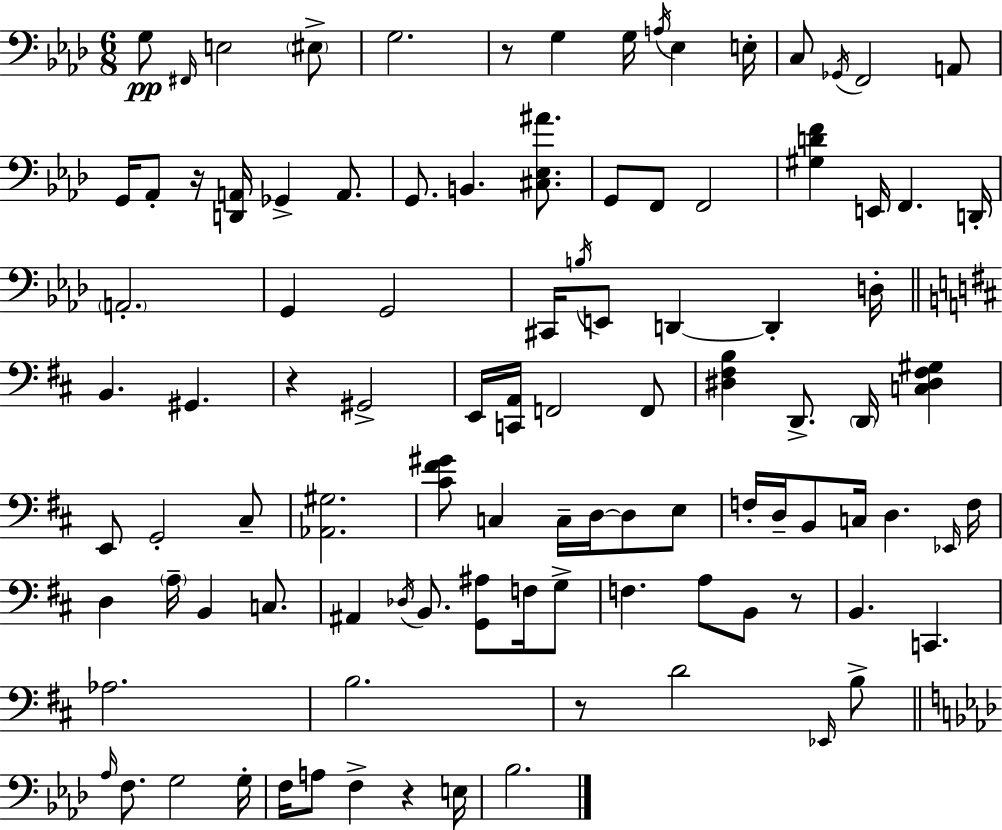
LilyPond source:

{
  \clef bass
  \numericTimeSignature
  \time 6/8
  \key aes \major
  g8\pp \grace { fis,16 } e2 \parenthesize eis8-> | g2. | r8 g4 g16 \acciaccatura { a16 } ees4 e16-. | c8 \acciaccatura { ges,16 } f,2 a,8 | \break g,16 aes,8-. r16 <d, a,>16 ges,4-> a,8. | g,8. b,4. <cis ees ais'>8. | g,8 f,8 f,2 | <gis d' f'>4 e,16 f,4. d,16-. | \break \parenthesize a,2.-. | g,4 g,2 | cis,16 \acciaccatura { b16 } e,8 d,4~ d,4-. d16-. | \bar "||" \break \key d \major b,4. gis,4. | r4 gis,2-> | e,16 <c, a,>16 f,2 f,8 | <dis fis b>4 d,8.-> \parenthesize d,16 <c dis fis gis>4 | \break e,8 g,2-. cis8-- | <aes, gis>2. | <cis' fis' gis'>8 c4 c16-- d16~ d8 e8 | f16-. d16-- b,8 c16 d4. \grace { ees,16 } f16 | \break d4 \parenthesize a16-- b,4 c8. | ais,4 \acciaccatura { des16 } b,8. <g, ais>8 f16 g8-> | f4. a8 b,8 r8 | b,4. c,4. | \break aes2. | b2. | r8 d'2 \grace { ees,16 } b8-> | \bar "||" \break \key f \minor \grace { aes16 } f8. g2 g16-. | f16 a8 f4-> r4 e16 | bes2. | \bar "|."
}